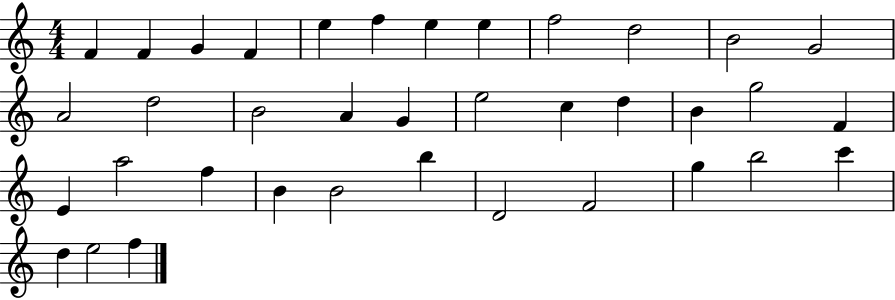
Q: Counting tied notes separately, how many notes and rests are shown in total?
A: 37